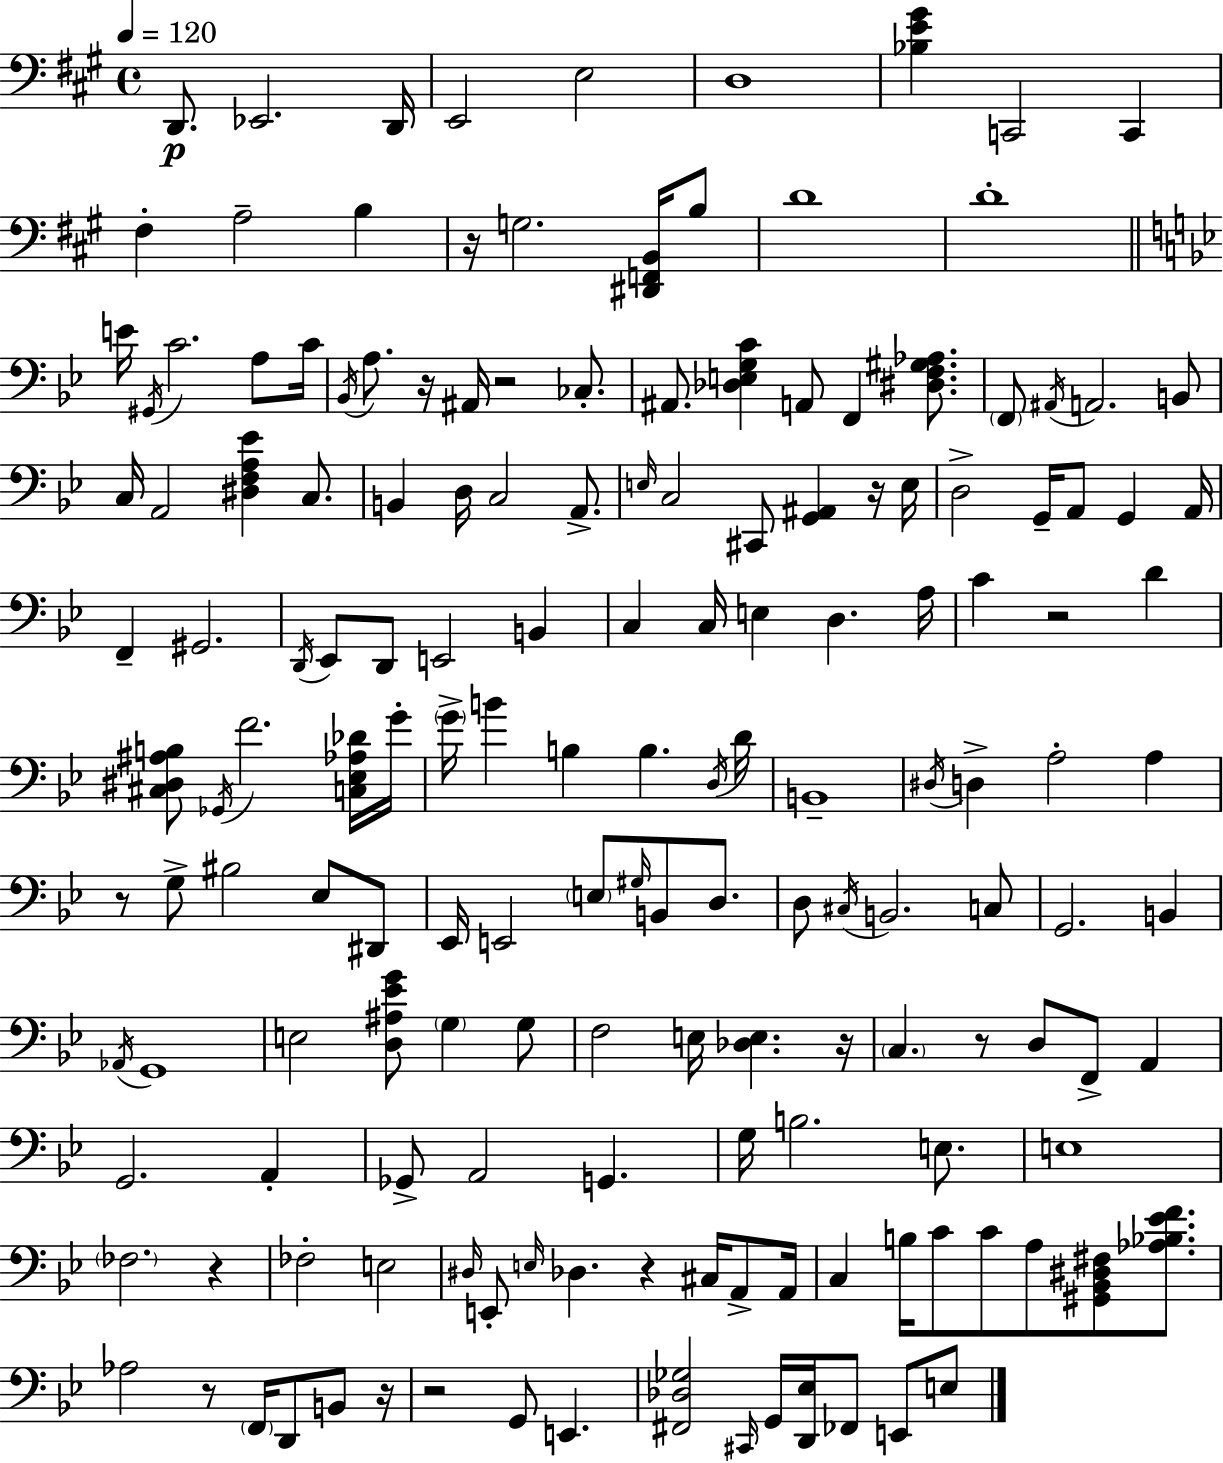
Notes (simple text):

D2/e. Eb2/h. D2/s E2/h E3/h D3/w [Bb3,E4,G#4]/q C2/h C2/q F#3/q A3/h B3/q R/s G3/h. [D#2,F2,B2]/s B3/e D4/w D4/w E4/s {G#2/s} C4/h. A3/e C4/s {Bb2/s} A3/e. R/s A#2/s R/h Cb3/e. A#2/e. [Db3,E3,G3,C4]/q A2/e F2/q [D#3,F3,G#3,Ab3]/e. F2/e {A#2/s} A2/h. B2/e C3/s A2/h [D#3,F3,A3,Eb4]/q C3/e. B2/q D3/s C3/h A2/e. {E3/s} C3/h C#2/e [G2,A#2]/q R/s E3/s D3/h G2/s A2/e G2/q A2/s F2/q G#2/h. {D2/s} Eb2/e D2/e E2/h B2/q C3/q C3/s E3/q D3/q. A3/s C4/q R/h D4/q [C#3,D#3,A#3,B3]/e {Gb2/s} F4/h. [C3,Eb3,Ab3,Db4]/s G4/s G4/s B4/q B3/q B3/q. {D3/s} D4/s B2/w {D#3/s} D3/q A3/h A3/q R/e G3/e B#3/h Eb3/e D#2/e Eb2/s E2/h E3/e {G#3/s} B2/e D3/e. D3/e {C#3/s} B2/h. C3/e G2/h. B2/q {Ab2/s} G2/w E3/h [D3,A#3,Eb4,G4]/e G3/q G3/e F3/h E3/s [Db3,E3]/q. R/s C3/q. R/e D3/e F2/e A2/q G2/h. A2/q Gb2/e A2/h G2/q. G3/s B3/h. E3/e. E3/w Fb3/h. R/q Fb3/h E3/h {D#3/s} E2/e {E3/s} Db3/q. R/q C#3/s A2/e A2/s C3/q B3/s C4/e C4/e A3/e [G#2,Bb2,D#3,F#3]/e [Ab3,Bb3,Eb4,F4]/e. Ab3/h R/e F2/s D2/e B2/e R/s R/h G2/e E2/q. [F#2,Db3,Gb3]/h {C#2/s} G2/s [D2,Eb3]/s Fb2/e E2/e E3/e